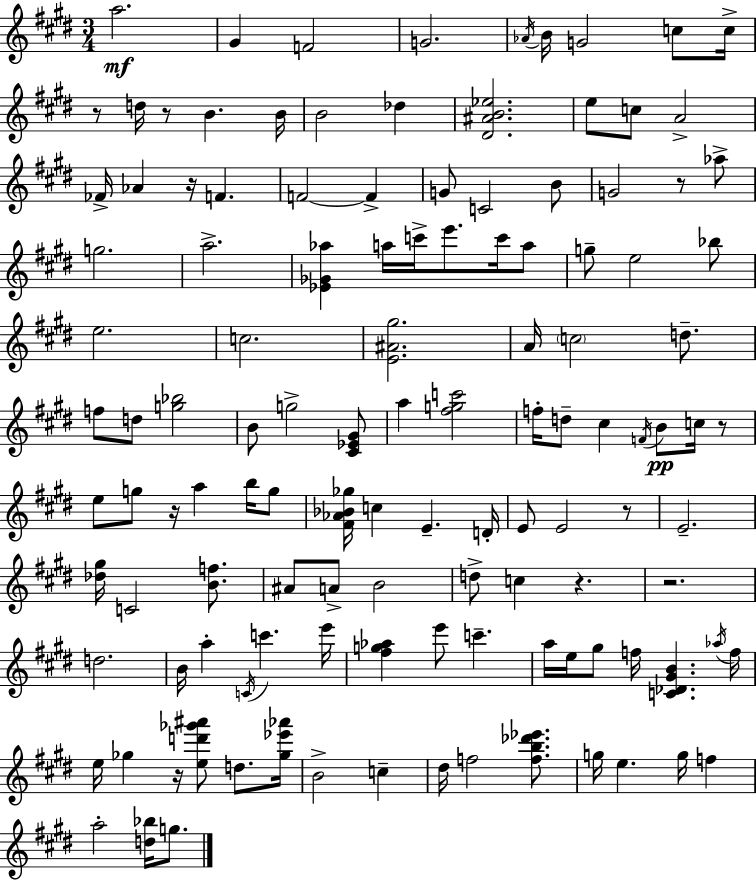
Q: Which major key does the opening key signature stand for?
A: E major